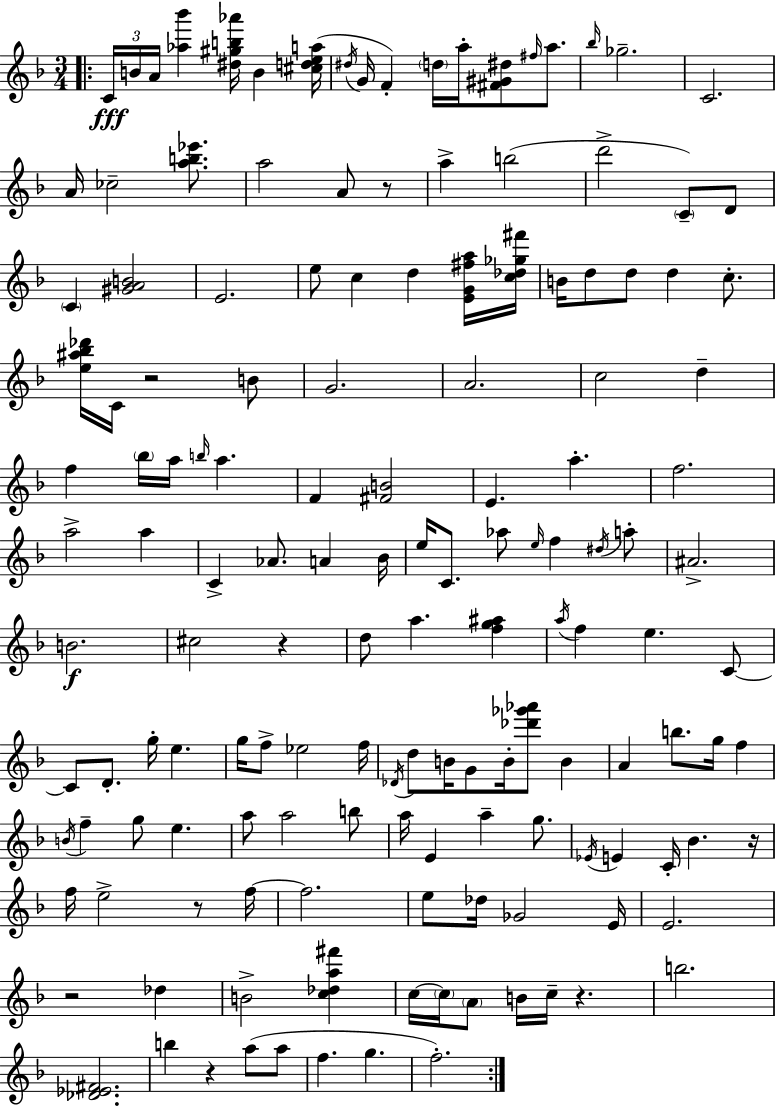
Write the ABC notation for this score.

X:1
T:
M:3/4
L:1/8
K:Dm
|: (3!fff!C/2 =B/2 A/2 [_a_b']2 [^d^g=b_a']/2 =B2 ([^c=de=a]/2 | {/^d/2} G/2 .F2) =d/2 .a/2 [^F^G^d] {^f/2} a3/2 | {b/2} !tenuto!_g6 | C6 |
A/2 !tenuto!_c4 [a=b_e']3/2 | a4 A z | !accent!a2 (=b4 | !accent!d'4 !tenuto!C) D |
C2 [^GA=B]4 | E6 | e c2 d2 [EG^fa]/2 [c_d_g^f']/2 | =B/2 d d d2 .c3/2 |
[e^ab_d']/2 C/2 z4 =B | G6 | A6 | c4 !tenuto!d2 |
f2 b/2 a/2 {=b/2} a3 | F2 [^F=B]4 | E3 .a3 | f6 |
!accent!a4 a2 | !accent!C2 _A3/2 =A2 B/2 | e/2 C3/2 _a {e/2} f2 {/^d/2} .=a | !accent!^A6 |
!f!=B6 | ^c4 z2 | d a3 [fg^a]2 | {/a/2} f2 e3 C- |
C .D3/2 .g/2 e3 | g/2 !accent!f _e4 f/2 | {/_D/2} =d =B/2 G .=B/2 [_d'_g'_a'] =B2 | A2 =b3/2 g/2 f2 |
{/=B/2} !tenuto!f2 g e3 | a a4 =b | a/2 E2 !tenuto!a2 g3/2 | {/_E/2} =E2 .C/2 B3 z/2 |
f/2 !accent!e4 z f/2- | f6 | e _d/2 _G4 E/2 | E6 |
z4 _d2 | !accent!=B4 [c_da^f']2 | c/2- c/2 A =B/2 !tenuto!c/2 z3 | =b6 |
[_D_E^F]6 | =b2 z2 (a a | f3 g3 | .f6) :|